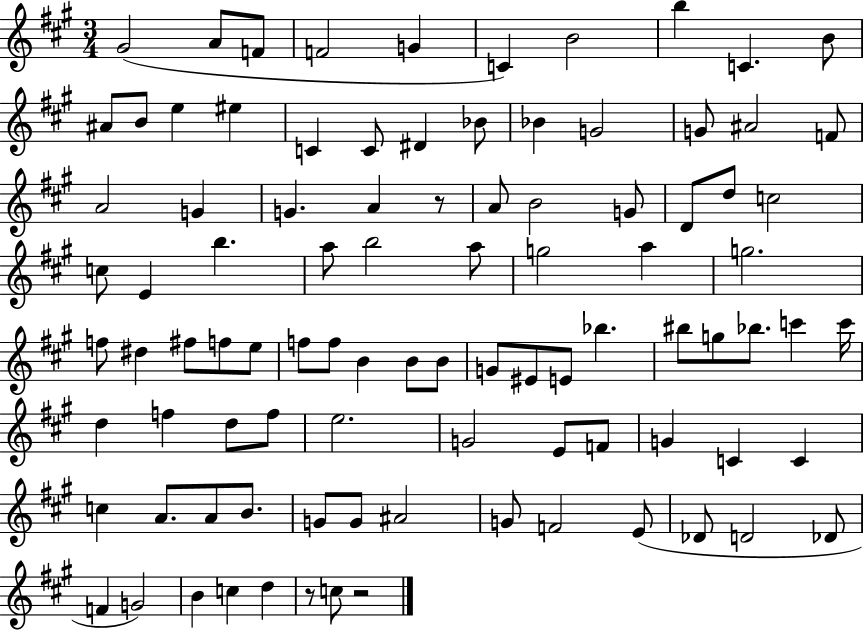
X:1
T:
M:3/4
L:1/8
K:A
(G4 A =F | =F4 =G2 | =C2) B4 | b2 =C3 B |
^A B e2 ^e2 | =C2 =C ^D2 _B | _B2 =G4 | =G ^A4 =F |
A4 =G2 | =G3 A2 z | A B4 =G | D d =c4 |
=c E2 b3 | a b4 a | =g4 a2 | =g6 |
=f ^d2 ^f =f e | =f =f B2 B B | =G ^E =E _b3 | ^b =g _b3/2 =c'2 =c'/2 |
d2 =f2 d =f | e6 | =G4 E =F | =G2 =C2 =C2 |
=c2 A3/2 A B3/2 | =G =G ^A4 | =G =F4 (E | _D =D4 _D |
=F2 =G4) | B2 =c2 d2 | z =c z4 |]